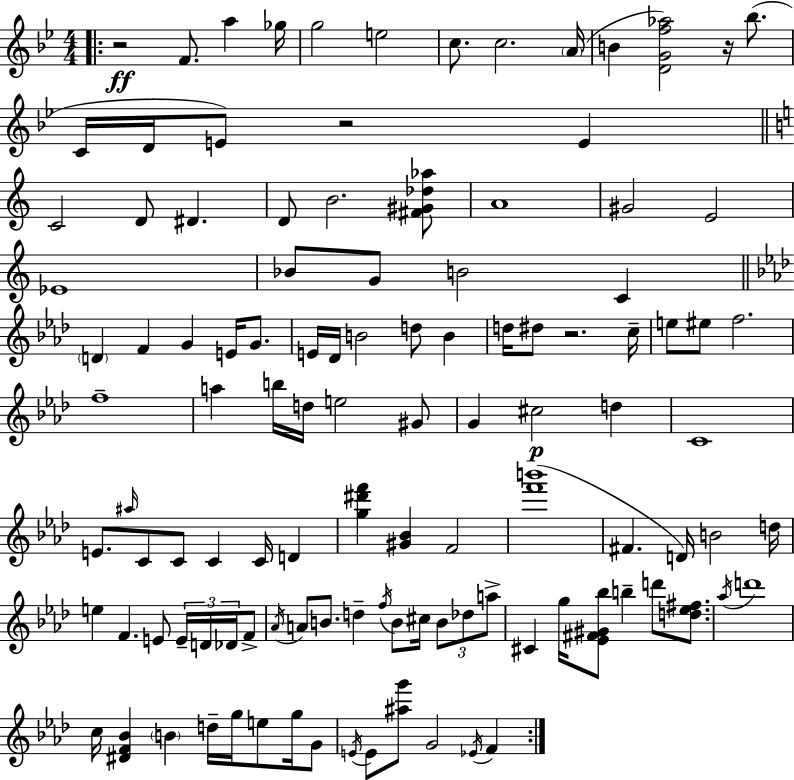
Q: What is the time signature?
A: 4/4